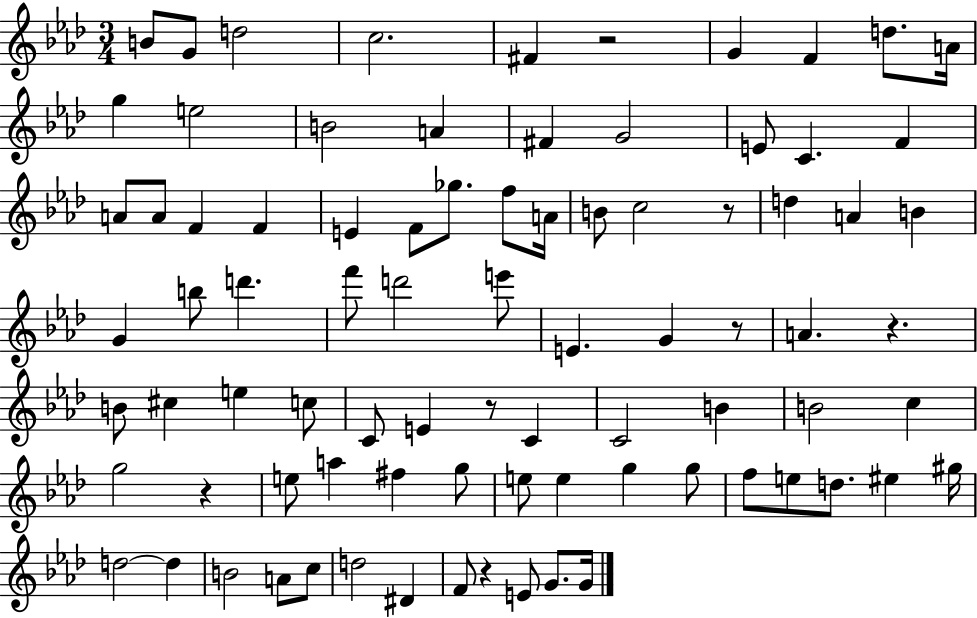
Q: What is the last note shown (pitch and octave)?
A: G4